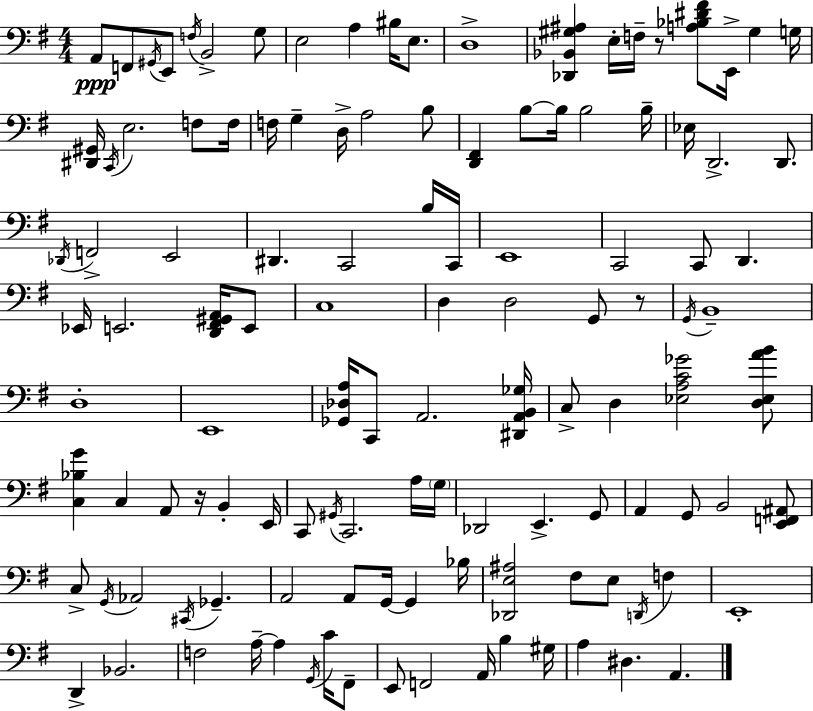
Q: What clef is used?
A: bass